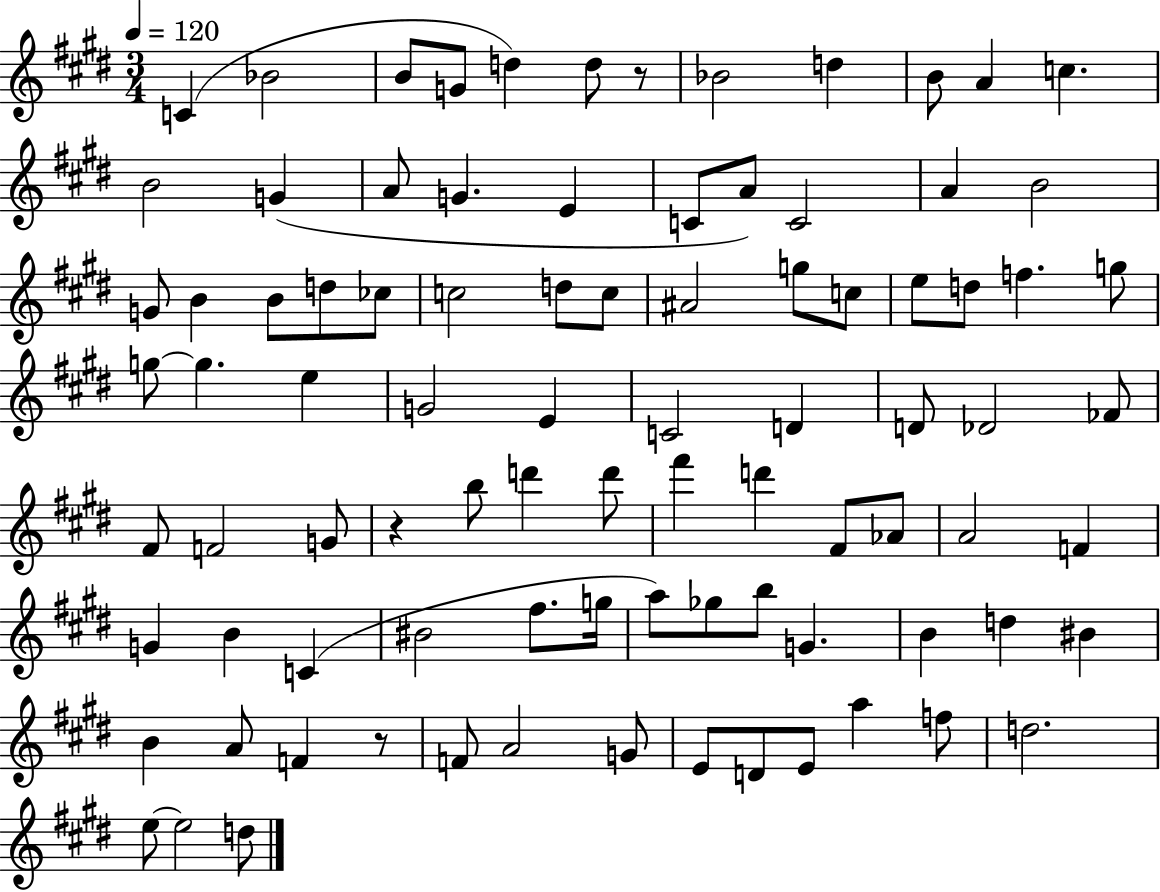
C4/q Bb4/h B4/e G4/e D5/q D5/e R/e Bb4/h D5/q B4/e A4/q C5/q. B4/h G4/q A4/e G4/q. E4/q C4/e A4/e C4/h A4/q B4/h G4/e B4/q B4/e D5/e Cb5/e C5/h D5/e C5/e A#4/h G5/e C5/e E5/e D5/e F5/q. G5/e G5/e G5/q. E5/q G4/h E4/q C4/h D4/q D4/e Db4/h Fb4/e F#4/e F4/h G4/e R/q B5/e D6/q D6/e F#6/q D6/q F#4/e Ab4/e A4/h F4/q G4/q B4/q C4/q B#4/h F#5/e. G5/s A5/e Gb5/e B5/e G4/q. B4/q D5/q B#4/q B4/q A4/e F4/q R/e F4/e A4/h G4/e E4/e D4/e E4/e A5/q F5/e D5/h. E5/e E5/h D5/e